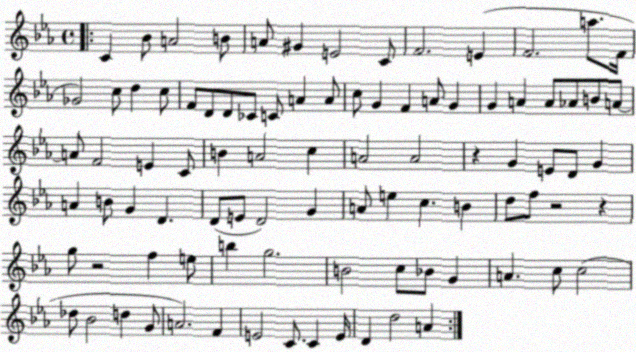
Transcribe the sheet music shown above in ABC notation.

X:1
T:
M:C
L:1/8
K:Eb
|: C2 B =A4 =B | =A ^G2 =E4 C | F6 (=E2 | F6 =a3/2 F/2 |
_G4) c d2 c | F D D _C =C =A2 =A | c G2 F2 =A G2 | G2 =A2 =A _A =B =A- |
=A F4 =E2 C | =B2 =A4 c2 | =A4 =A4 | z2 G2 =E D G2 |
=A2 =B G2 D3 | (D =E D4) G2 | =A =e2 c3 =B2 | d f z4 z2 |
g z4 f2 =e | =b2 g6 | =B4 c _B G2 | =A3 c (c4 |
_d B4 =d2 G | =A6) F2 | =E4 C3/2 C2 =E/2 | D2 d4 =A2 :|